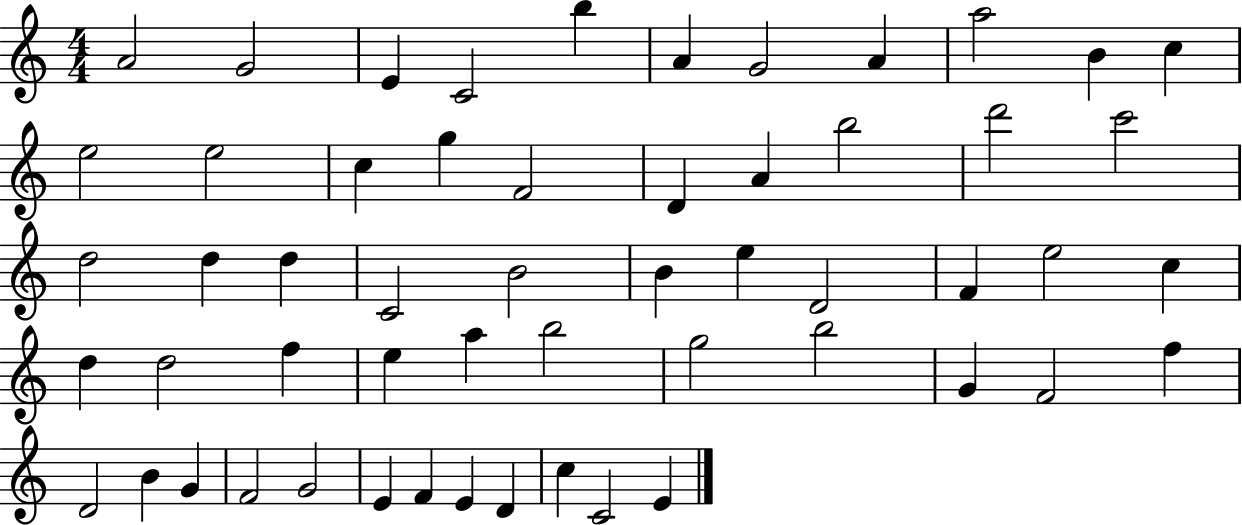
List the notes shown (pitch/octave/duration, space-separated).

A4/h G4/h E4/q C4/h B5/q A4/q G4/h A4/q A5/h B4/q C5/q E5/h E5/h C5/q G5/q F4/h D4/q A4/q B5/h D6/h C6/h D5/h D5/q D5/q C4/h B4/h B4/q E5/q D4/h F4/q E5/h C5/q D5/q D5/h F5/q E5/q A5/q B5/h G5/h B5/h G4/q F4/h F5/q D4/h B4/q G4/q F4/h G4/h E4/q F4/q E4/q D4/q C5/q C4/h E4/q